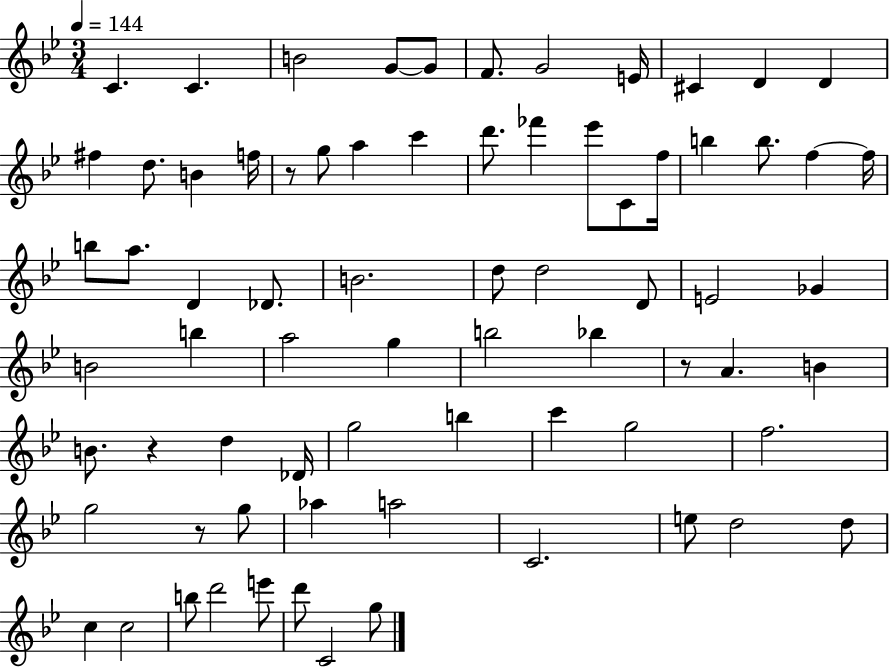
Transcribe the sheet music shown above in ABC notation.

X:1
T:
M:3/4
L:1/8
Q:1/4=144
K:Bb
C3 C3 | =B4 G- G | F3/2 G4 =E/2 | ^C2 D2 D2 |
^f2 d3/2 =B2 =f/2 | z g a2 c'2 | d'3/2 _f'2 e' C =f/2 | =b2 =b3/2 f2- f/2 |
=b a3/2 D2 _D3/2 | =B6 | d d4 D | =E4 _G2 |
=B4 =b2 | a4 g2 | =b4 _b2 | z A3 =B2 |
=B3/2 z2 d2 _D/2 | g4 =b2 | c'2 g4 | f6 |
g4 z g | _a2 =a4 | C6 | =e d4 d |
c2 c4 | =b d'4 =e' | d' C4 g |]